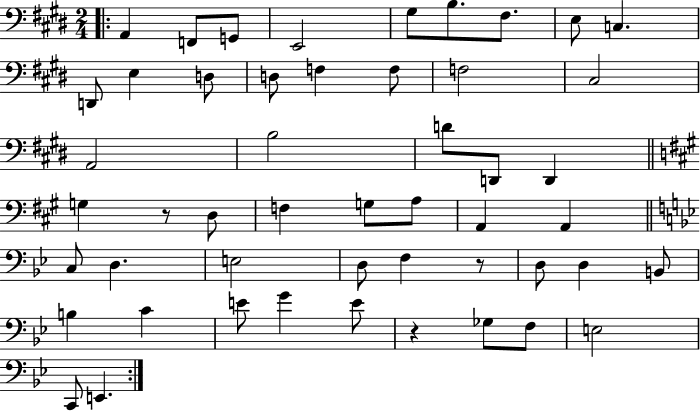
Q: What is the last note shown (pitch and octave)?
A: E2